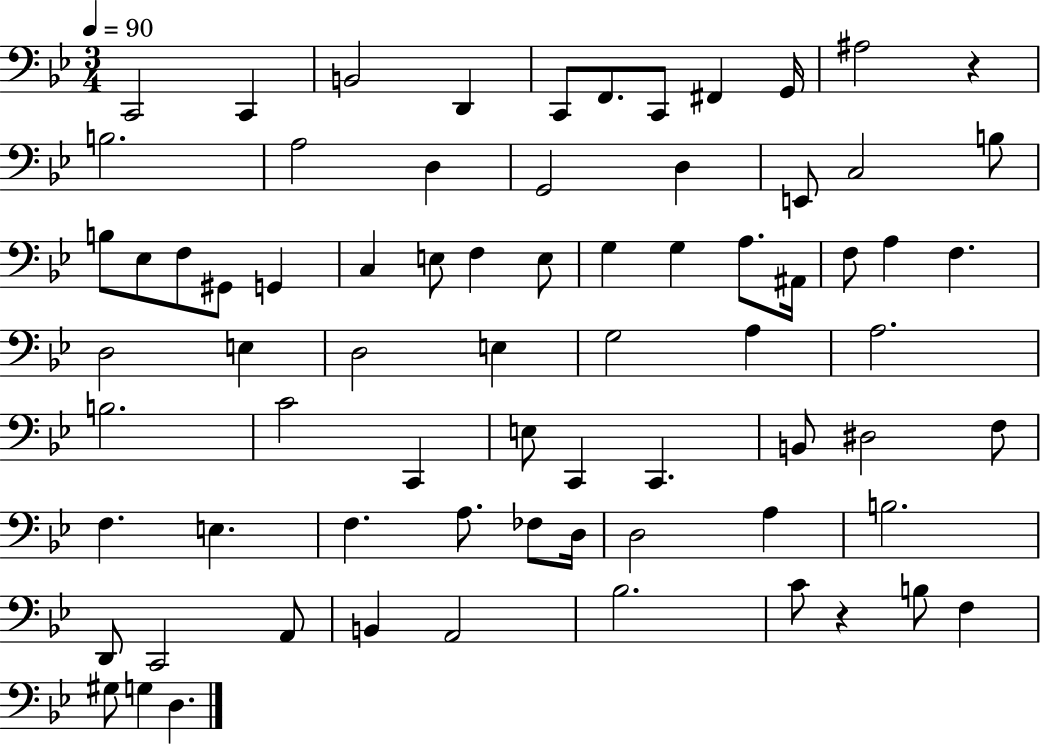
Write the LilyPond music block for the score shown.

{
  \clef bass
  \numericTimeSignature
  \time 3/4
  \key bes \major
  \tempo 4 = 90
  c,2 c,4 | b,2 d,4 | c,8 f,8. c,8 fis,4 g,16 | ais2 r4 | \break b2. | a2 d4 | g,2 d4 | e,8 c2 b8 | \break b8 ees8 f8 gis,8 g,4 | c4 e8 f4 e8 | g4 g4 a8. ais,16 | f8 a4 f4. | \break d2 e4 | d2 e4 | g2 a4 | a2. | \break b2. | c'2 c,4 | e8 c,4 c,4. | b,8 dis2 f8 | \break f4. e4. | f4. a8. fes8 d16 | d2 a4 | b2. | \break d,8 c,2 a,8 | b,4 a,2 | bes2. | c'8 r4 b8 f4 | \break gis8 g4 d4. | \bar "|."
}